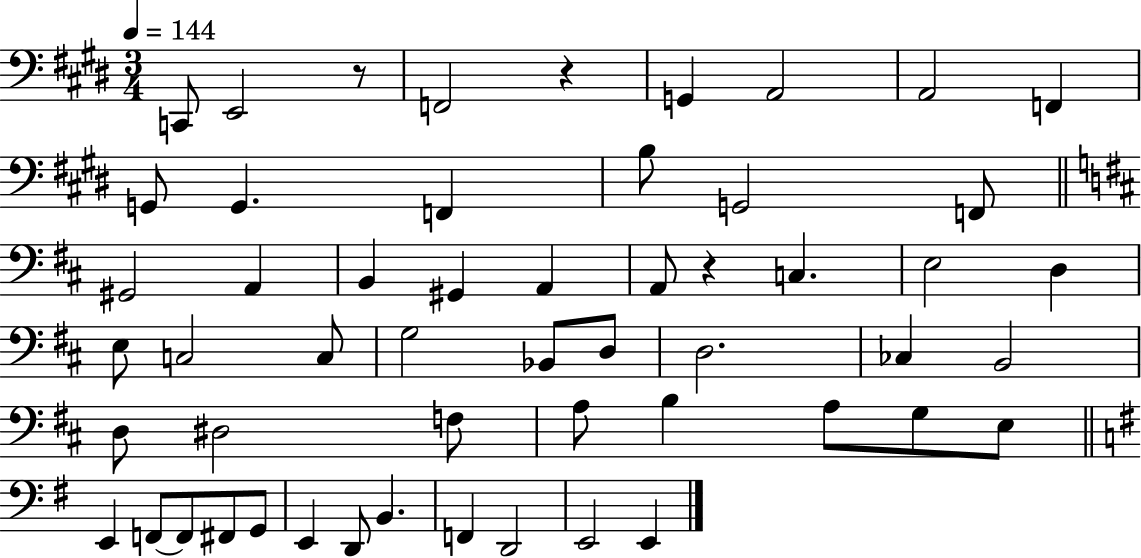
{
  \clef bass
  \numericTimeSignature
  \time 3/4
  \key e \major
  \tempo 4 = 144
  c,8 e,2 r8 | f,2 r4 | g,4 a,2 | a,2 f,4 | \break g,8 g,4. f,4 | b8 g,2 f,8 | \bar "||" \break \key d \major gis,2 a,4 | b,4 gis,4 a,4 | a,8 r4 c4. | e2 d4 | \break e8 c2 c8 | g2 bes,8 d8 | d2. | ces4 b,2 | \break d8 dis2 f8 | a8 b4 a8 g8 e8 | \bar "||" \break \key e \minor e,4 f,8~ f,8 fis,8 g,8 | e,4 d,8 b,4. | f,4 d,2 | e,2 e,4 | \break \bar "|."
}